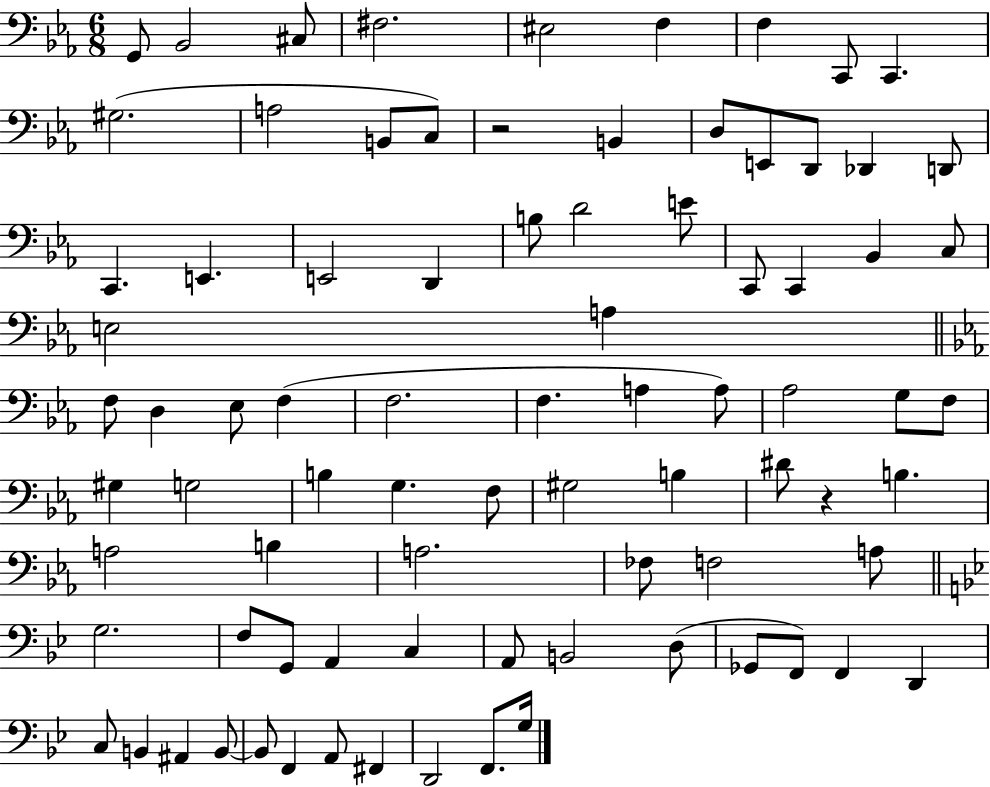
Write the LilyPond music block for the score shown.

{
  \clef bass
  \numericTimeSignature
  \time 6/8
  \key ees \major
  g,8 bes,2 cis8 | fis2. | eis2 f4 | f4 c,8 c,4. | \break gis2.( | a2 b,8 c8) | r2 b,4 | d8 e,8 d,8 des,4 d,8 | \break c,4. e,4. | e,2 d,4 | b8 d'2 e'8 | c,8 c,4 bes,4 c8 | \break e2 a4 | \bar "||" \break \key ees \major f8 d4 ees8 f4( | f2. | f4. a4 a8) | aes2 g8 f8 | \break gis4 g2 | b4 g4. f8 | gis2 b4 | dis'8 r4 b4. | \break a2 b4 | a2. | fes8 f2 a8 | \bar "||" \break \key g \minor g2. | f8 g,8 a,4 c4 | a,8 b,2 d8( | ges,8 f,8) f,4 d,4 | \break c8 b,4 ais,4 b,8~ | b,8 f,4 a,8 fis,4 | d,2 f,8. g16 | \bar "|."
}